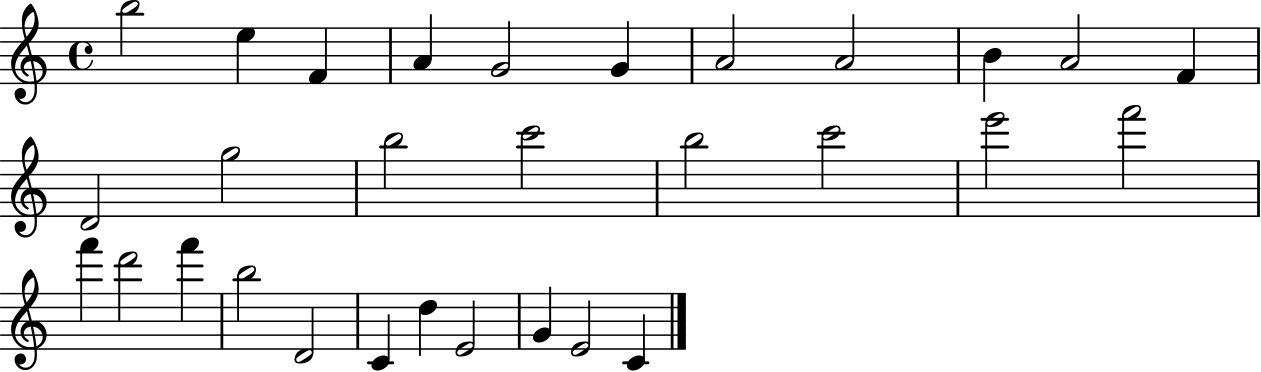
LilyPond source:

{
  \clef treble
  \time 4/4
  \defaultTimeSignature
  \key c \major
  b''2 e''4 f'4 | a'4 g'2 g'4 | a'2 a'2 | b'4 a'2 f'4 | \break d'2 g''2 | b''2 c'''2 | b''2 c'''2 | e'''2 f'''2 | \break f'''4 d'''2 f'''4 | b''2 d'2 | c'4 d''4 e'2 | g'4 e'2 c'4 | \break \bar "|."
}